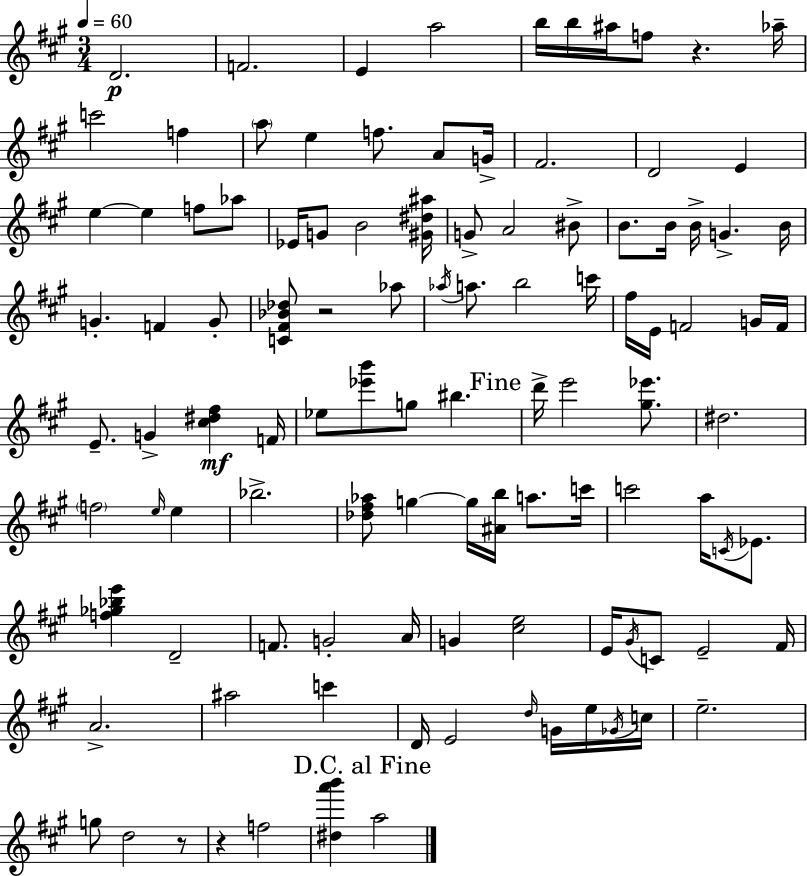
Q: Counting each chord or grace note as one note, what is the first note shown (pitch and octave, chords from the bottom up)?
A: D4